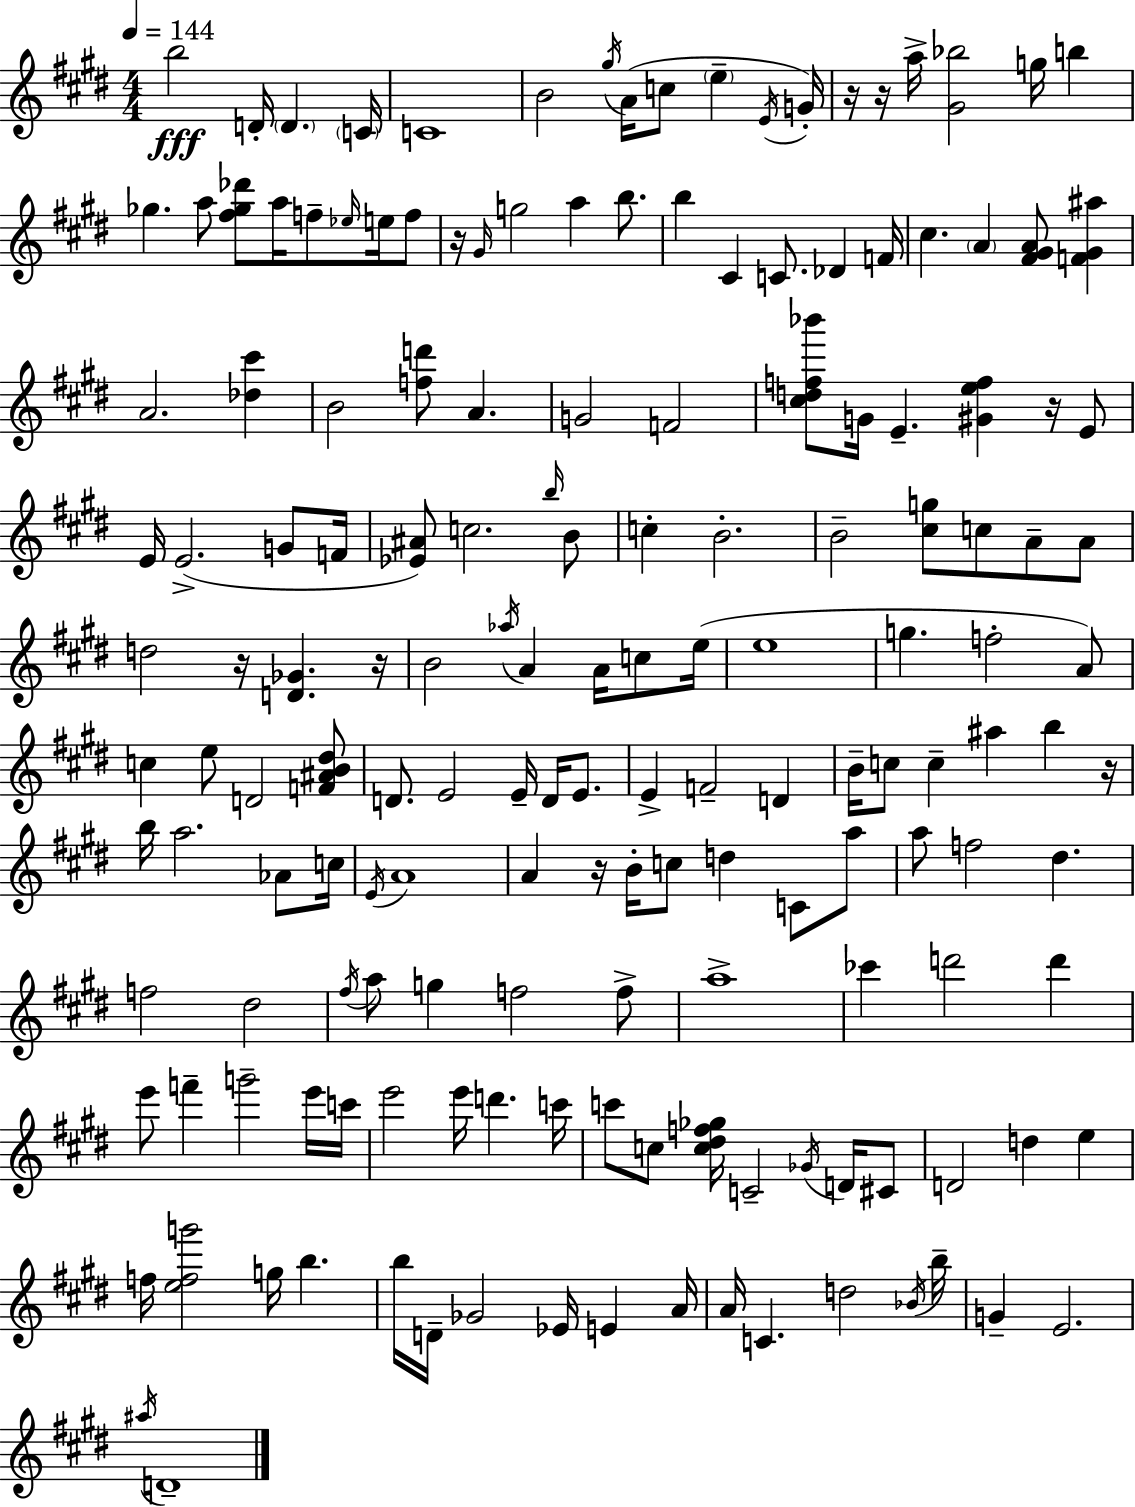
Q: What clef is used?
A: treble